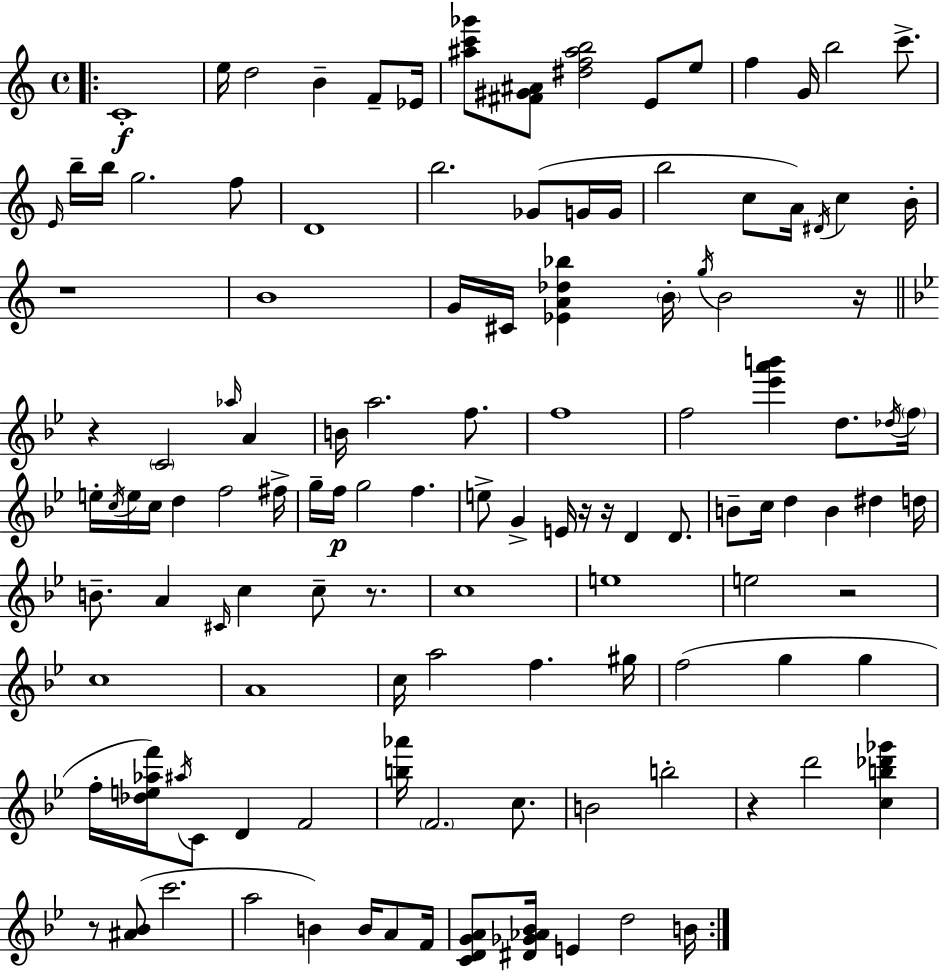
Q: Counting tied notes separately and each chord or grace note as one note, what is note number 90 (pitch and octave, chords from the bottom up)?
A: F5